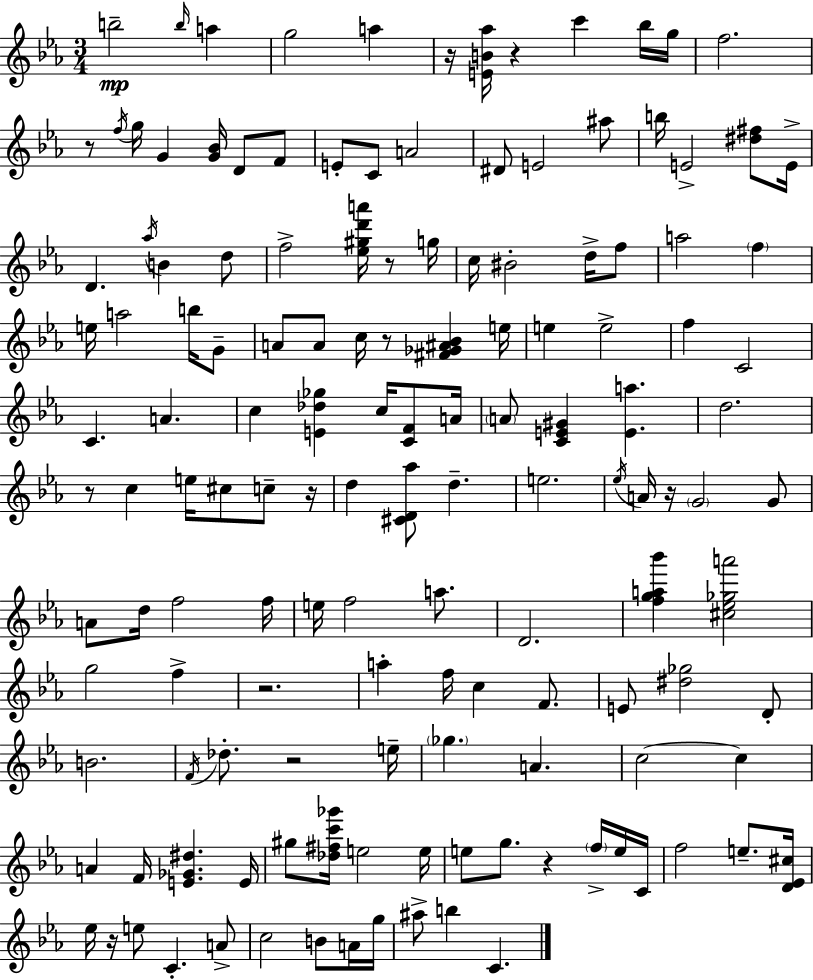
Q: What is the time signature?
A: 3/4